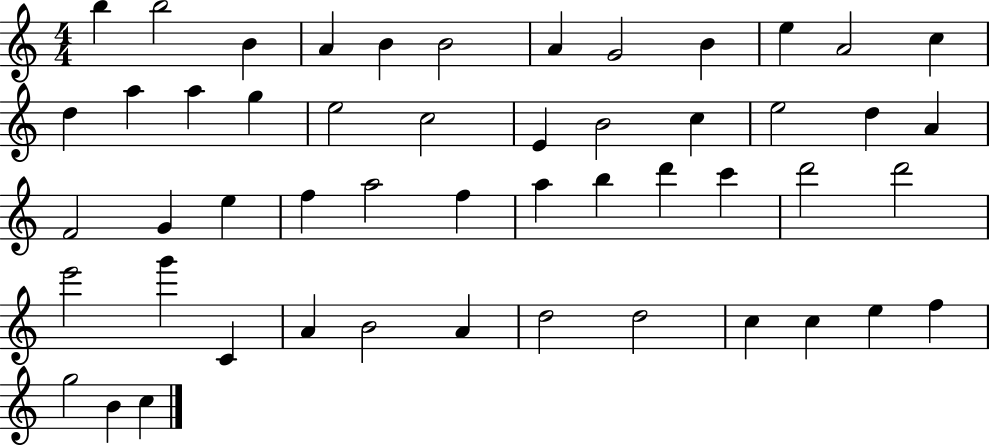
B5/q B5/h B4/q A4/q B4/q B4/h A4/q G4/h B4/q E5/q A4/h C5/q D5/q A5/q A5/q G5/q E5/h C5/h E4/q B4/h C5/q E5/h D5/q A4/q F4/h G4/q E5/q F5/q A5/h F5/q A5/q B5/q D6/q C6/q D6/h D6/h E6/h G6/q C4/q A4/q B4/h A4/q D5/h D5/h C5/q C5/q E5/q F5/q G5/h B4/q C5/q